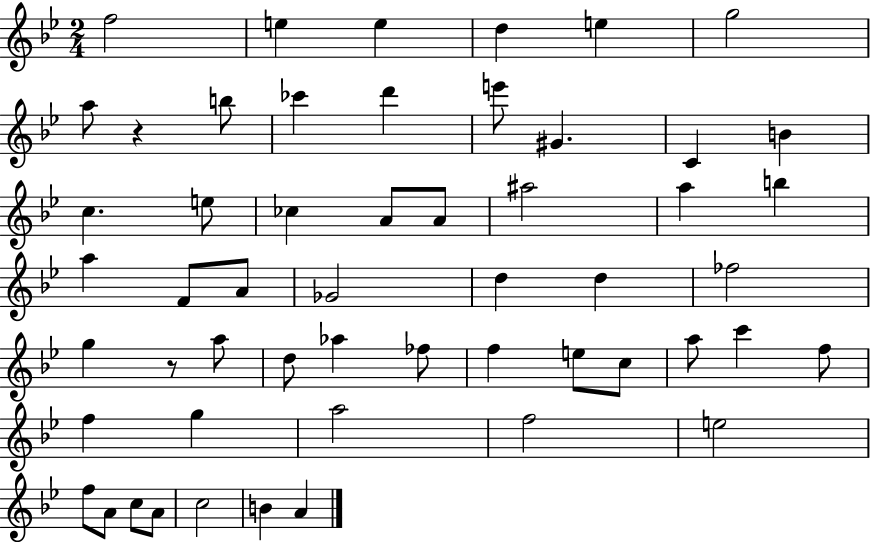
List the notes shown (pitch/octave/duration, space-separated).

F5/h E5/q E5/q D5/q E5/q G5/h A5/e R/q B5/e Cb6/q D6/q E6/e G#4/q. C4/q B4/q C5/q. E5/e Cb5/q A4/e A4/e A#5/h A5/q B5/q A5/q F4/e A4/e Gb4/h D5/q D5/q Fb5/h G5/q R/e A5/e D5/e Ab5/q Fb5/e F5/q E5/e C5/e A5/e C6/q F5/e F5/q G5/q A5/h F5/h E5/h F5/e A4/e C5/e A4/e C5/h B4/q A4/q